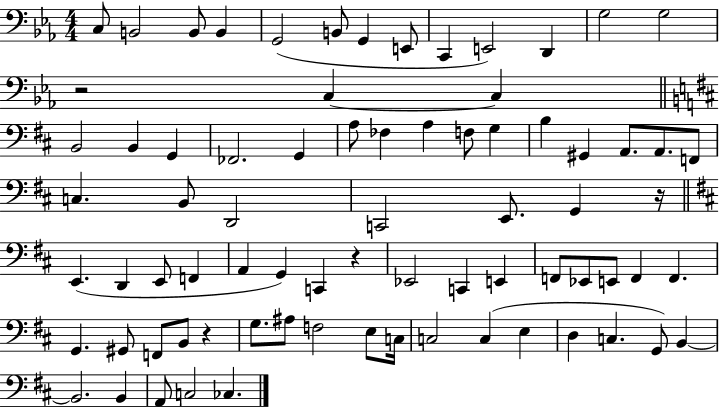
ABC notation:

X:1
T:
M:4/4
L:1/8
K:Eb clef=bass
C, =B,,4 =B,, =B,,2 | (G,,4 =B,, G,,2 =E,, | C,,2 =E,,4) D,,2 | G,4 G,4 |
z4 C,2- C,2 ||
K:D clef=bass
B,,4 B,,2 G,,2 | _F,,6 G,,2 | A, _F,2 A,2 =F, G,2 | B,2 ^G,,2 A,,3/2 A,,3/2 =F,, |
=C,3 B,, D,,4 | =C,,4 E,,3/2 G,,2 z/2 ||
K:D clef=bass
(E,,3 D,,2 E,, =F,,2 | A,,2 G,,2) =C,,2 z2 | _E,,4 =C,,2 =E,,2 | =F,, _E,, =E,, =F,,2 =F,,3 |
G,,3 ^G,, =F,, B,, z2 | G,3/2 ^A, =F,4 E, =C,/2 | =C,4 (=C,2 E,2 | D,2 =C,3 G,,) B,,2- |
B,,6 B,,2 | A,, =C,4 _C,3 |]